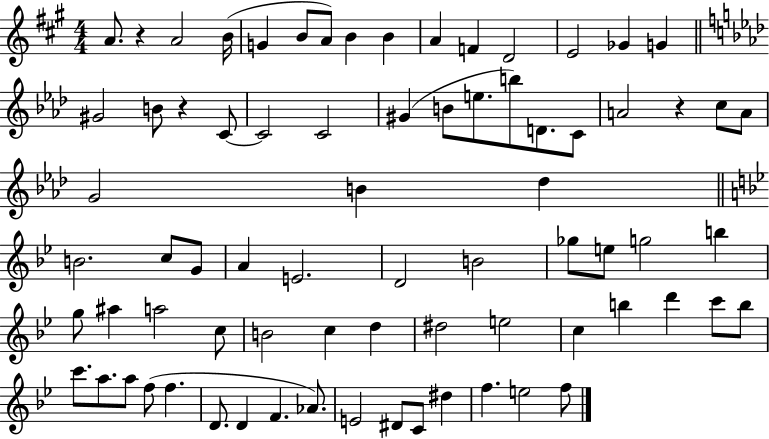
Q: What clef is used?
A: treble